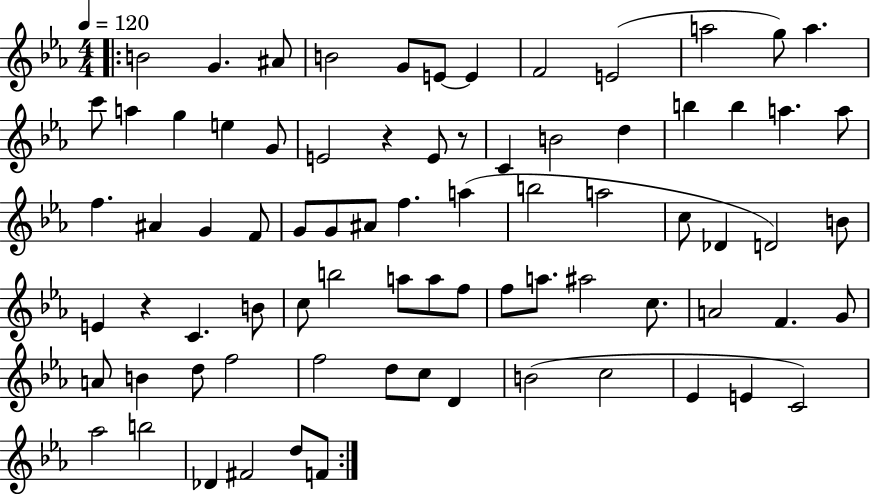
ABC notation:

X:1
T:
M:4/4
L:1/8
Q:1/4=120
K:Eb
|: =B4 G3 ^A | =B4 G =E- =E2 | F4 (=E4 | =a4 g) =a3 |
c' =a2 g2 =e2 G | =E4 z2 =E z | C2 =B4 d2 | =b2 =b2 =a3 =a |
f3 ^A2 G2 F | G G ^A f3 (=a2 | =b4 =a4 | c _D2 =D4) =B |
=E2 z2 C3 =B | c =b4 =a =a f | f =a3/2 ^a4 c3/2 | =A4 F3 G |
=A =B2 d f4 | f4 d c D2 | (=B4 c4 | E2 =E2 C4) |
a4 =b4 | _D2 ^F4 =d =F :|